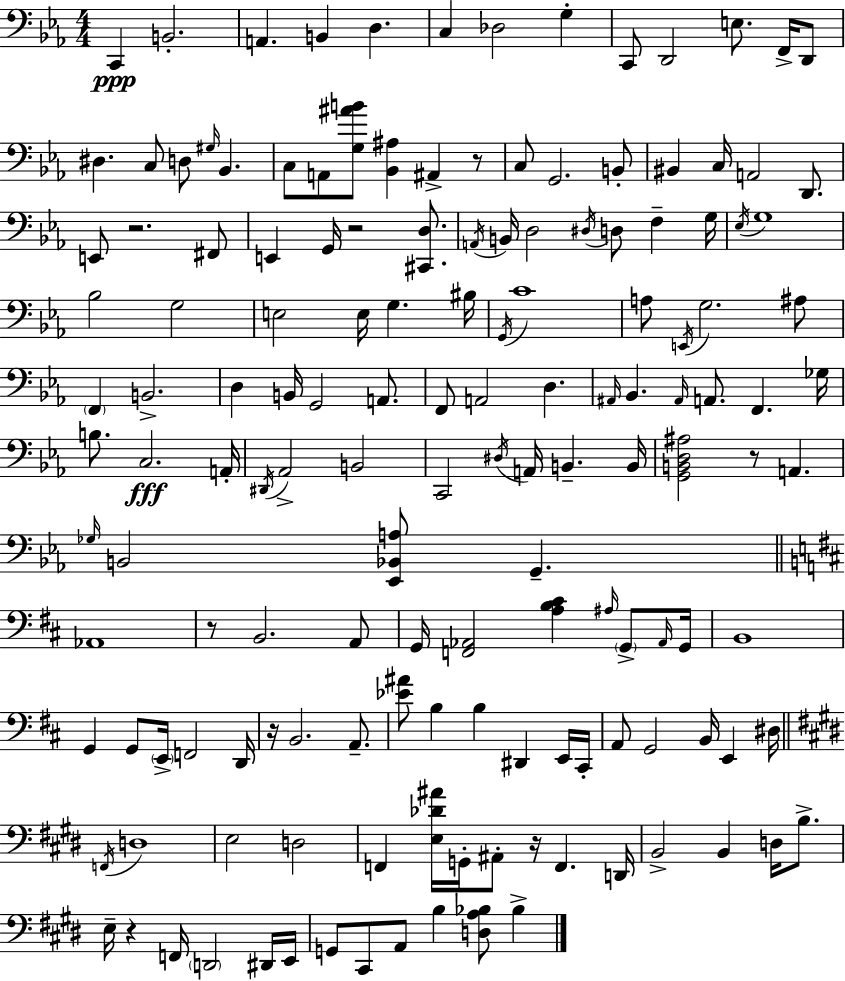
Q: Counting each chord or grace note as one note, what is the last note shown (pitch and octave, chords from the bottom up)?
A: Bb3